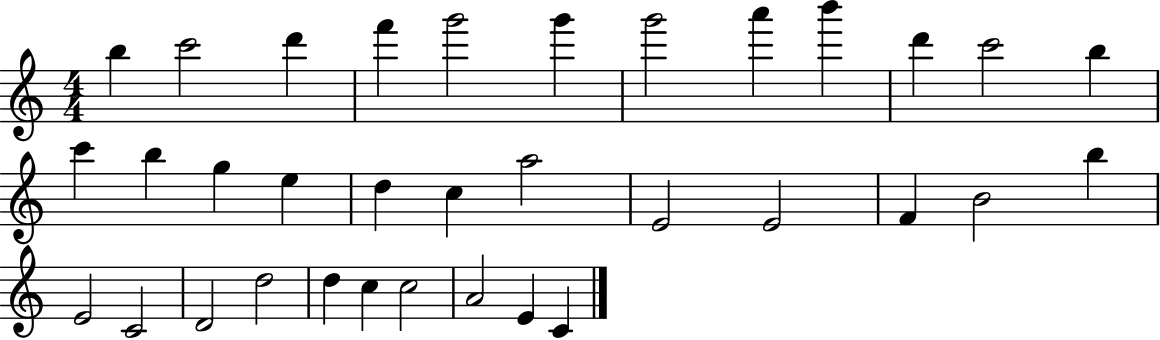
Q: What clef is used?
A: treble